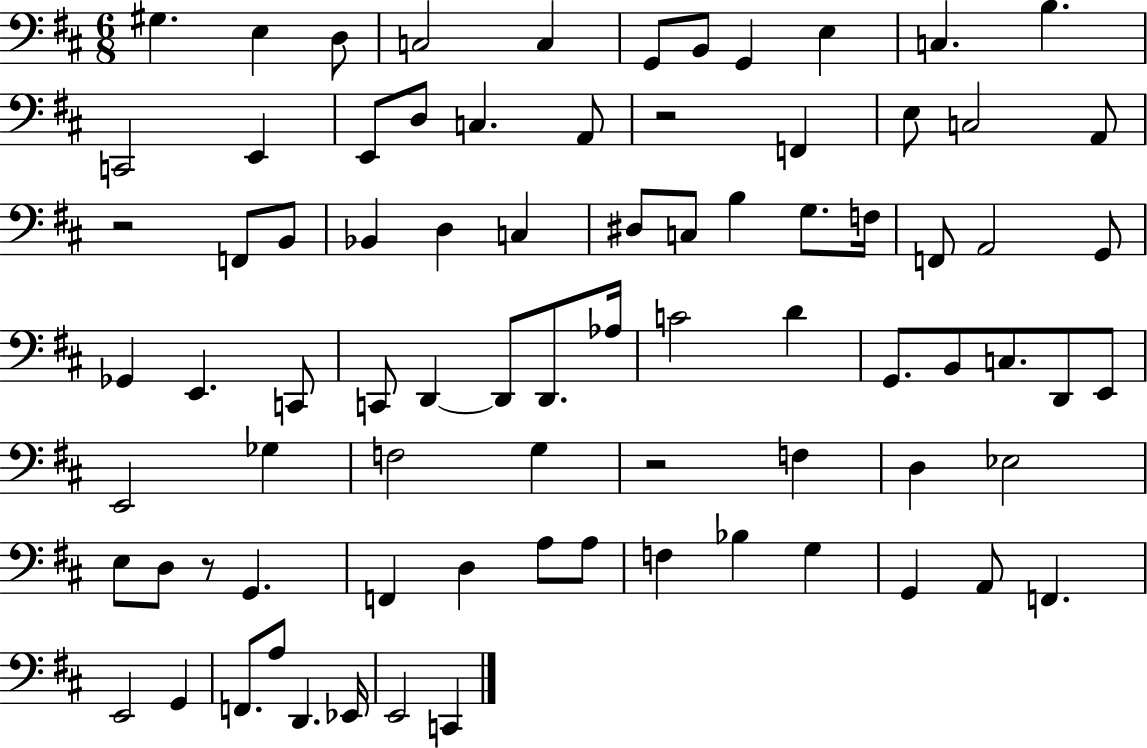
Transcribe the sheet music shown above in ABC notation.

X:1
T:
M:6/8
L:1/8
K:D clef=bass
^G,3 E,2 D, | =C,4 =C,2 | G,, B,, G,,2 E,2 | =C,3 B,3 |
=C,,4 E,,2 | E,, D, =C,3 A,, | z4 =F,,2 | E, =C,4 A,, |
z4 =F,, B,, | _B,,2 D,2 =C,2 | ^D, =C, B,2 G,3/2 =F,/2 | =F,, A,,4 G,, |
_G,,2 E,,3 =C,, | =C,, D,,2- D,, D,,3/2 _A,/2 | =C4 D2 | G,,3/2 B,, =C,3/2 D,, E,, |
E,,4 _G,2 | =F,4 G,2 | z4 =F,2 | D,2 _E,4 |
E, D, z G,,3 | =F,,2 D,2 A, A, | =F,2 _B,2 G,2 | G,,2 A,, =F,,3 |
E,,4 G,,2 | =F,,3/2 A, D,,3 _E,,/2 | E,,4 =C,,2 |]